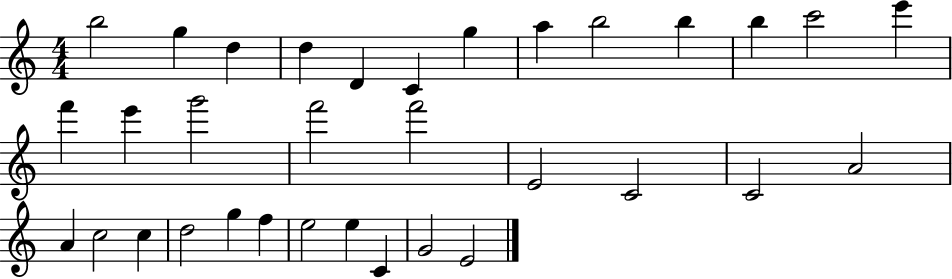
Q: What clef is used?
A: treble